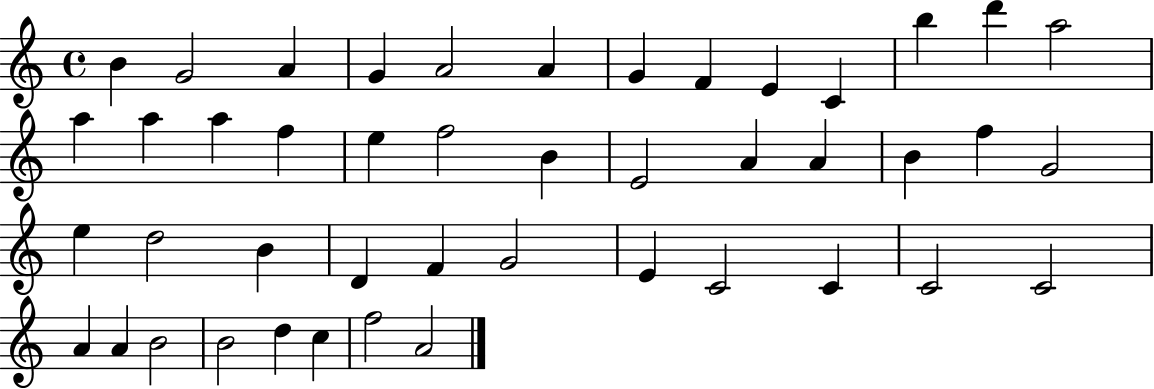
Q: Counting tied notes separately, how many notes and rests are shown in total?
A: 45